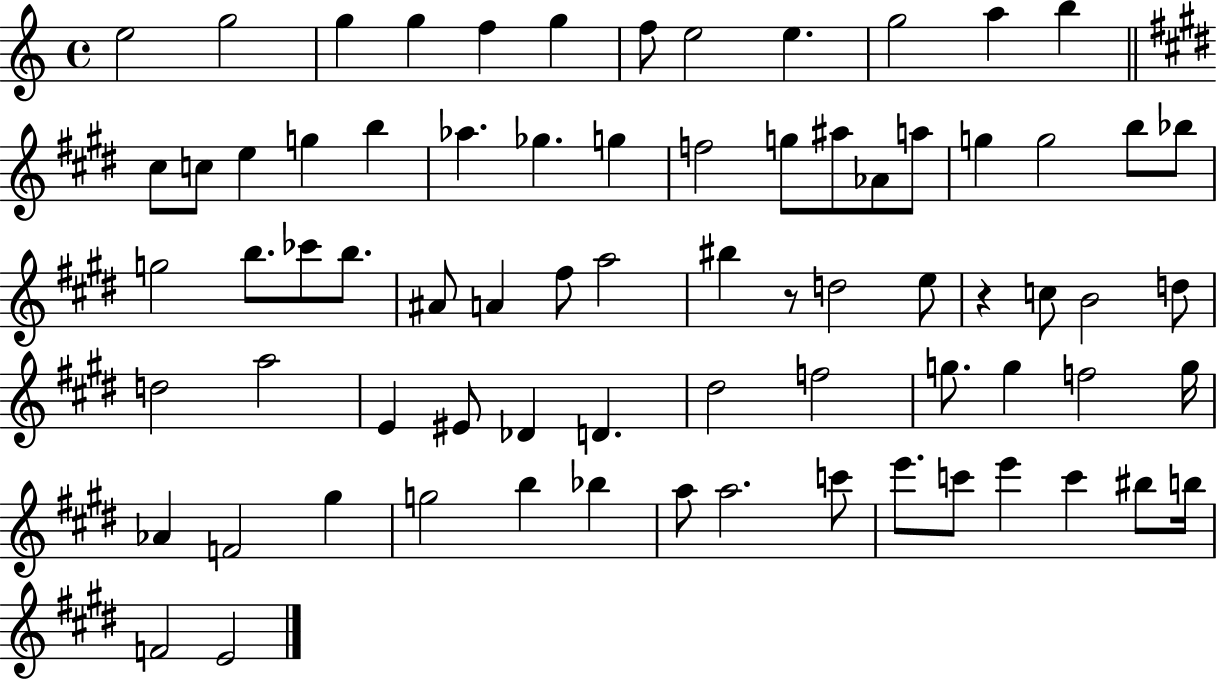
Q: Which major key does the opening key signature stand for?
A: C major